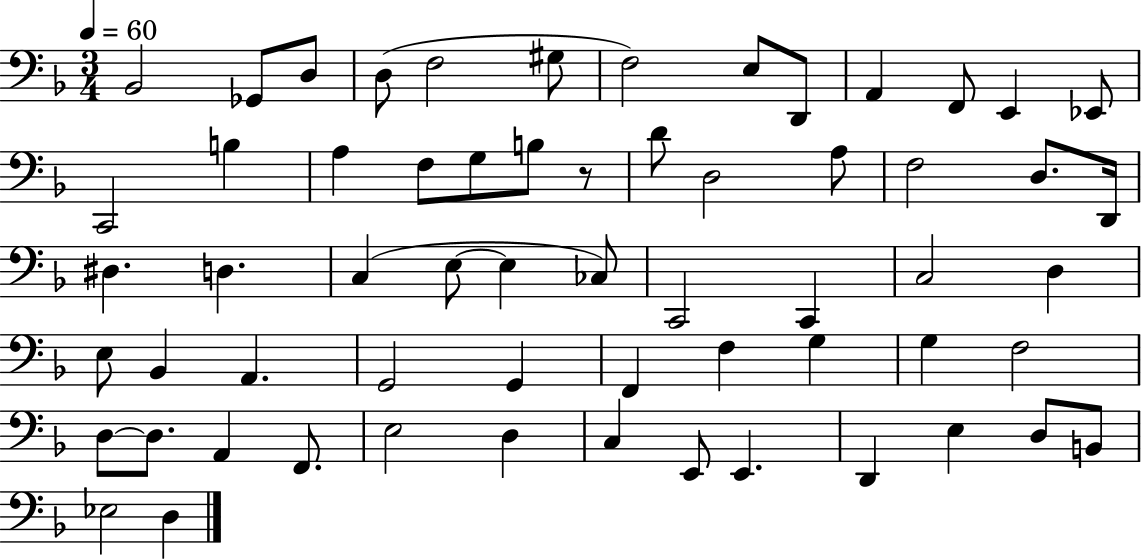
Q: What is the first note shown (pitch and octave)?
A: Bb2